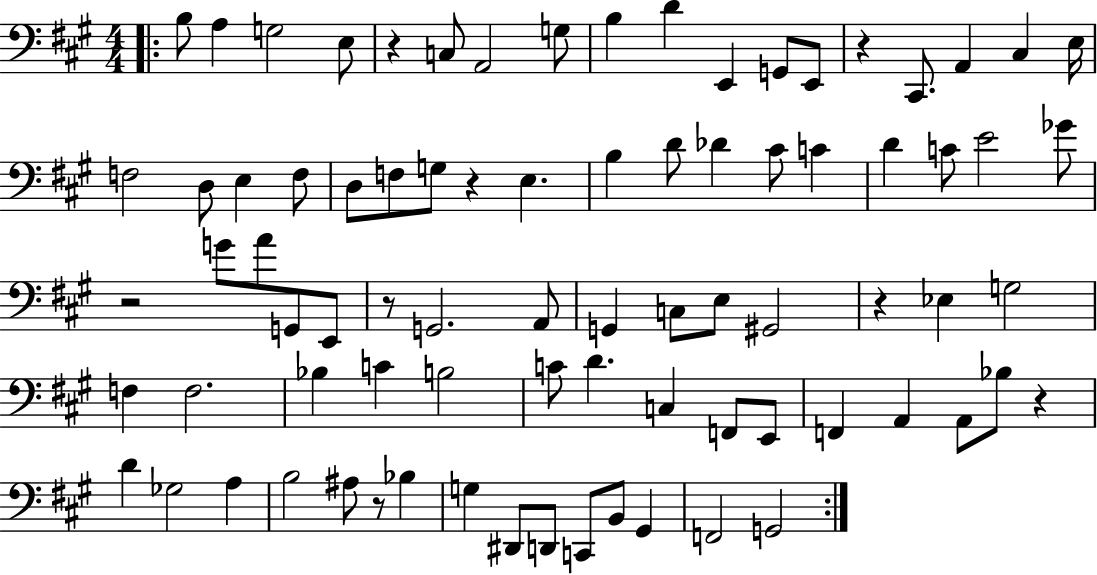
X:1
T:
M:4/4
L:1/8
K:A clef=bass
|: B, A,2 =G,4 E, | z2 =C, A,,4 =G, | B,2 D2 E,,2 =G,, E,, | z2 C,,3/2 A,,2 C,2 E,/2 |
=F,4 D, E,2 =F, | D, =F, =G, z2 E,3 | B,2 D _D2 C =C2 | D2 =C E4 _G |
z4 =G A =G,, E,, | z =G,,6 A,, | =G,,2 =C, E, ^G,,4 | z2 _E,2 =G,4 |
=F,2 =F,6 | _B,2 =C2 =B,4 | =C D3 =C,2 =F,, E,, | =F,,2 A,,2 A,, _B, z2 |
D2 _G,4 A,2 | B,4 ^A, z _B,2 | =G,2 ^D,, =D,, =C,, B,, ^G,,2 | =F,,4 =G,,4 :|